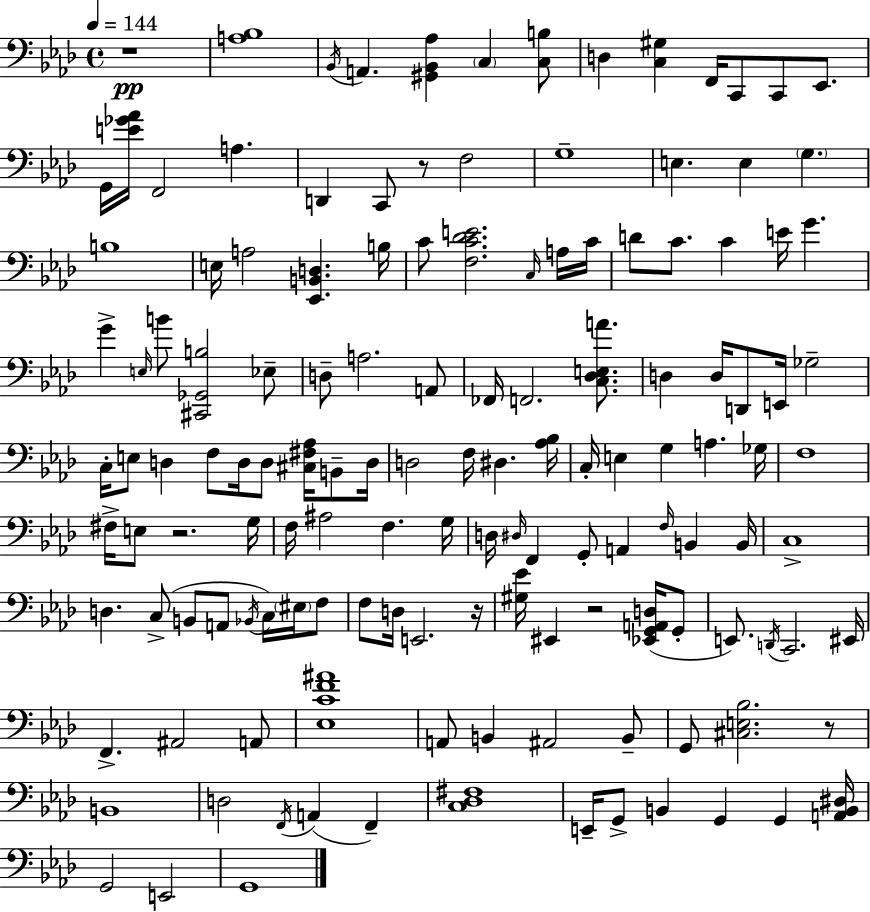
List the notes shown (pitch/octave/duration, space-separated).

R/w [A3,Bb3]/w {Bb2/s} A2/q. [G#2,Bb2,Ab3]/q C3/q [C3,B3]/e D3/q [C3,G#3]/q F2/s C2/e C2/e Eb2/e. G2/s [E4,Gb4,Ab4]/s F2/h A3/q. D2/q C2/e R/e F3/h G3/w E3/q. E3/q G3/q. B3/w E3/s A3/h [Eb2,B2,D3]/q. B3/s C4/e [F3,C4,Db4,E4]/h. {C3/s} A3/s C4/s D4/e C4/e. C4/q E4/s G4/q. G4/q {E3/s} B4/e [C#2,Gb2,B3]/h Eb3/e D3/e A3/h. A2/e Fb2/s F2/h. [C3,Db3,E3,A4]/e. D3/q D3/s D2/e E2/s Gb3/h C3/s E3/e D3/q F3/e D3/s D3/e [C#3,F#3,Ab3]/s B2/e D3/s D3/h F3/s D#3/q. [Ab3,Bb3]/s C3/s E3/q G3/q A3/q. Gb3/s F3/w F#3/s E3/e R/h. G3/s F3/s A#3/h F3/q. G3/s D3/s {D#3/s} F2/q G2/e A2/q {F3/s} B2/q B2/s C3/w D3/q. C3/e B2/e A2/e {Bb2/s} C3/s E#3/s F3/e F3/e D3/s E2/h. R/s [G#3,Eb4]/s E#2/q R/h [Eb2,G2,A2,D3]/s G2/e E2/e. {D2/s} C2/h. E#2/s F2/q. A#2/h A2/e [Eb3,C4,F4,A#4]/w A2/e B2/q A#2/h B2/e G2/e [C#3,E3,Bb3]/h. R/e B2/w D3/h {F2/s} A2/q F2/q [C3,Db3,F#3]/w E2/s G2/e B2/q G2/q G2/q [A2,B2,D#3]/s G2/h E2/h G2/w